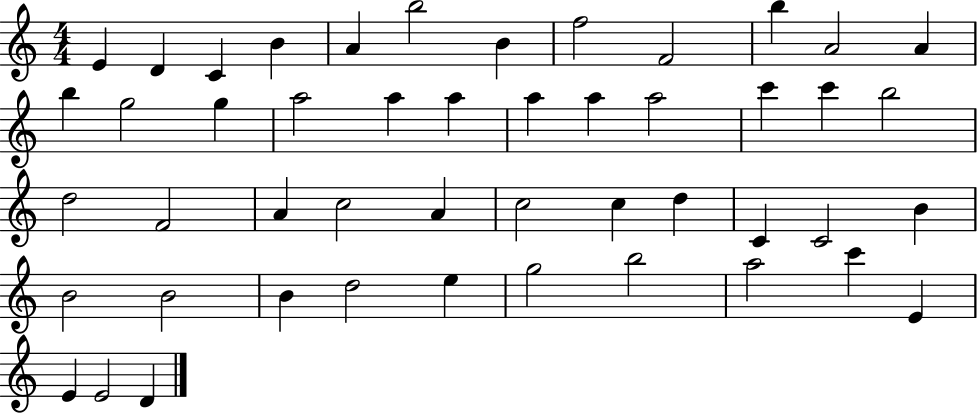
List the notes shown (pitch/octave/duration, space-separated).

E4/q D4/q C4/q B4/q A4/q B5/h B4/q F5/h F4/h B5/q A4/h A4/q B5/q G5/h G5/q A5/h A5/q A5/q A5/q A5/q A5/h C6/q C6/q B5/h D5/h F4/h A4/q C5/h A4/q C5/h C5/q D5/q C4/q C4/h B4/q B4/h B4/h B4/q D5/h E5/q G5/h B5/h A5/h C6/q E4/q E4/q E4/h D4/q